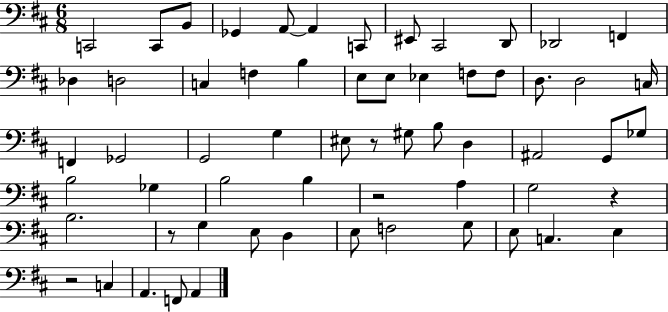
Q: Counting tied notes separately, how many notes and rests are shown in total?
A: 61